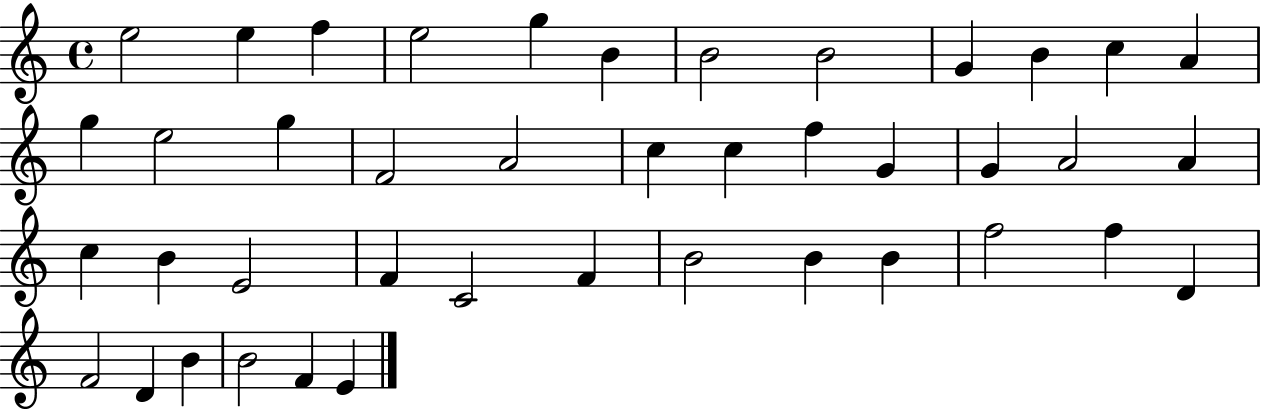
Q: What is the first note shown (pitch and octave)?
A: E5